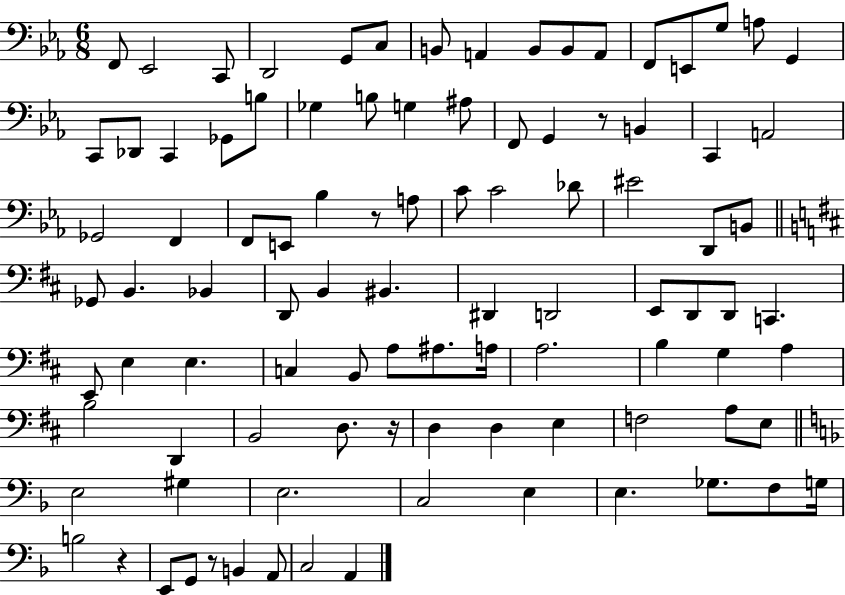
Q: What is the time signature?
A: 6/8